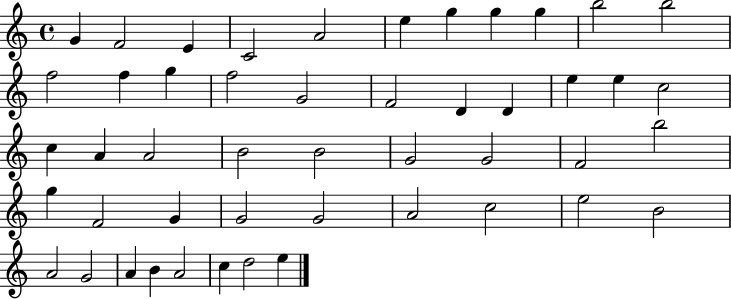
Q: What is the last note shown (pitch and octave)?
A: E5